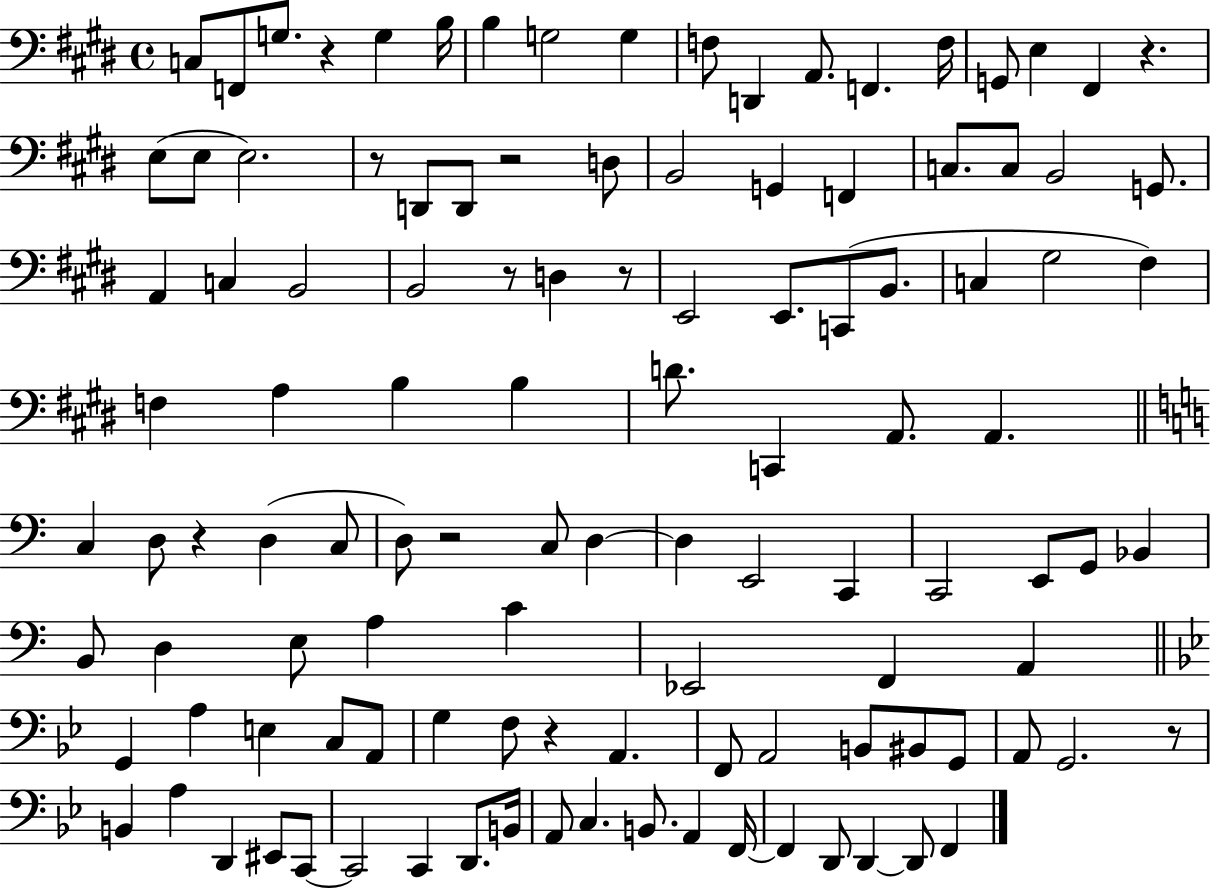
C3/e F2/e G3/e. R/q G3/q B3/s B3/q G3/h G3/q F3/e D2/q A2/e. F2/q. F3/s G2/e E3/q F#2/q R/q. E3/e E3/e E3/h. R/e D2/e D2/e R/h D3/e B2/h G2/q F2/q C3/e. C3/e B2/h G2/e. A2/q C3/q B2/h B2/h R/e D3/q R/e E2/h E2/e. C2/e B2/e. C3/q G#3/h F#3/q F3/q A3/q B3/q B3/q D4/e. C2/q A2/e. A2/q. C3/q D3/e R/q D3/q C3/e D3/e R/h C3/e D3/q D3/q E2/h C2/q C2/h E2/e G2/e Bb2/q B2/e D3/q E3/e A3/q C4/q Eb2/h F2/q A2/q G2/q A3/q E3/q C3/e A2/e G3/q F3/e R/q A2/q. F2/e A2/h B2/e B#2/e G2/e A2/e G2/h. R/e B2/q A3/q D2/q E#2/e C2/e C2/h C2/q D2/e. B2/s A2/e C3/q. B2/e. A2/q F2/s F2/q D2/e D2/q D2/e F2/q